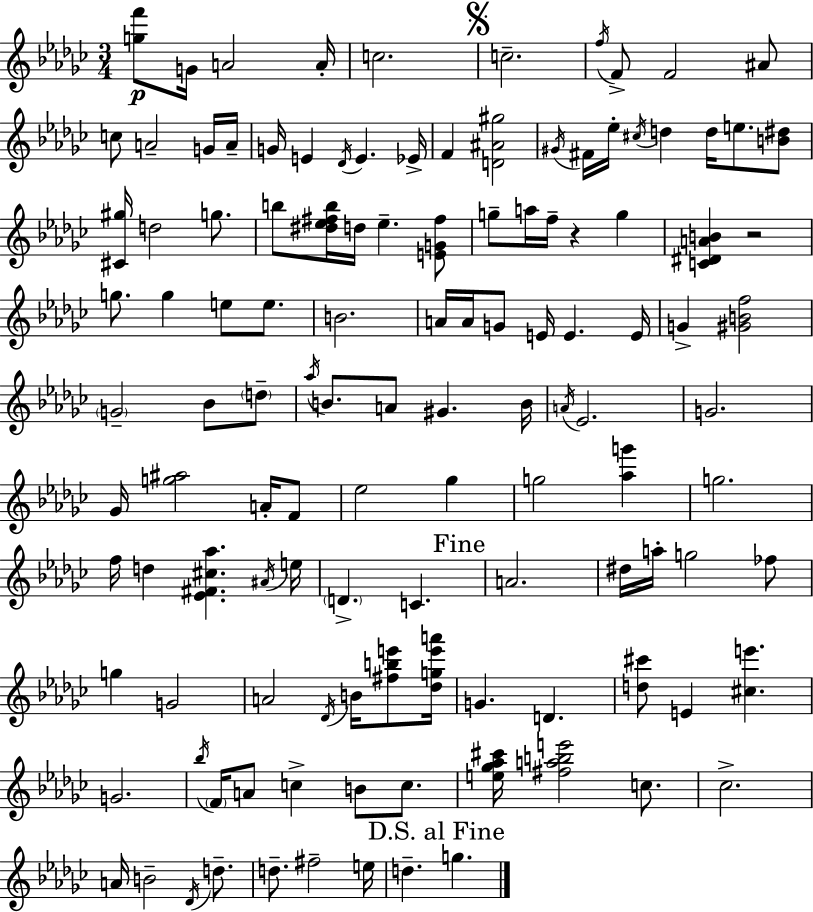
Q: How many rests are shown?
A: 2